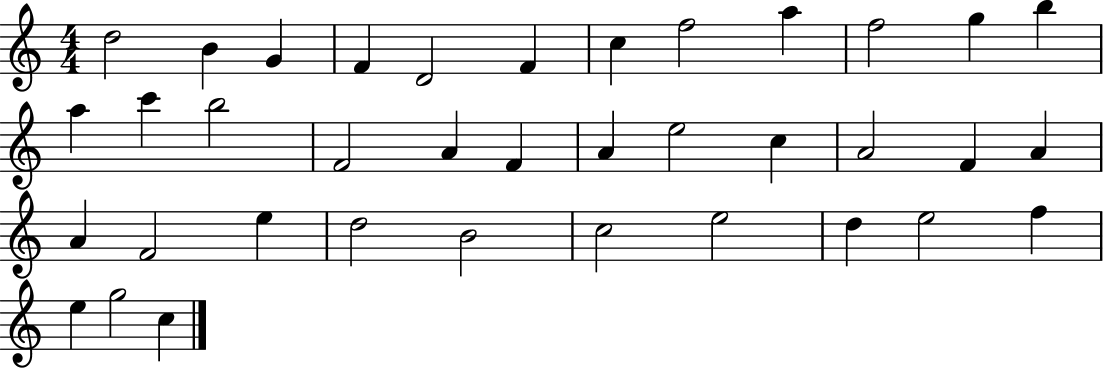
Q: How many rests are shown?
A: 0